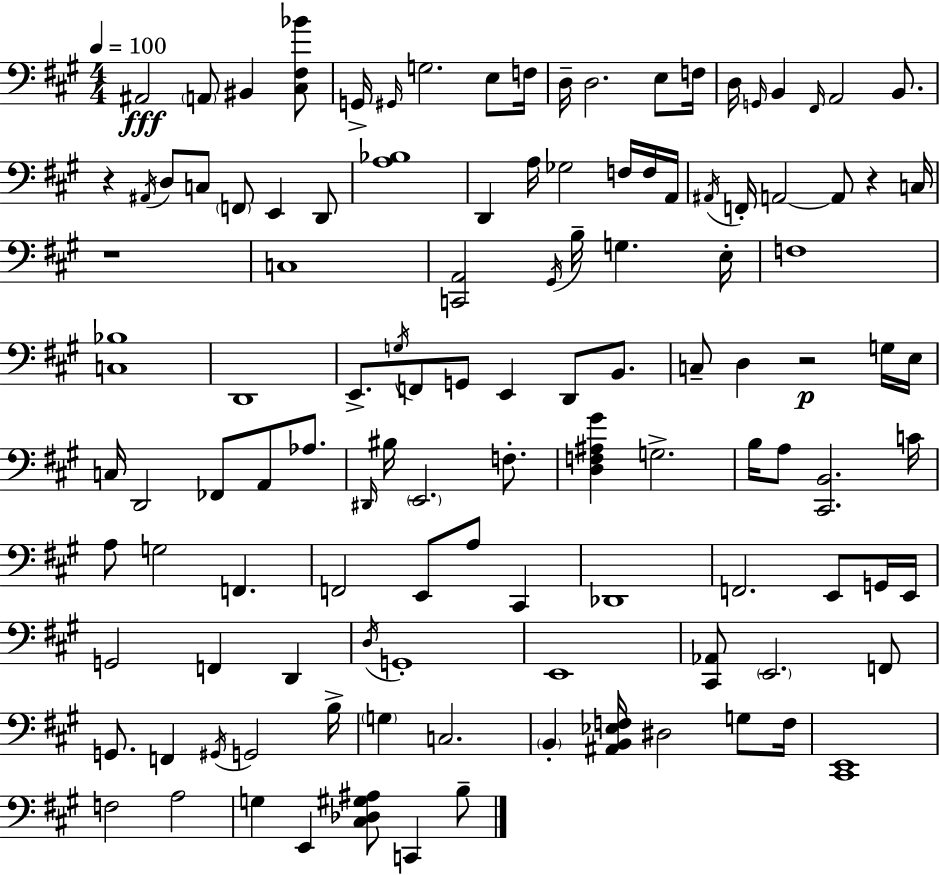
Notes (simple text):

A#2/h A2/e B#2/q [C#3,F#3,Bb4]/e G2/s {G#2/s} G3/h. E3/e F3/s D3/s D3/h. E3/e F3/s D3/s {G2/s} B2/q {F#2/s} A2/h B2/e. R/q {A#2/s} D3/e C3/e F2/e E2/q D2/e [A3,Bb3]/w D2/q A3/s Gb3/h F3/s F3/s A2/s {A#2/s} F2/s A2/h A2/e R/q C3/s R/w C3/w [C2,A2]/h {G#2/s} B3/s G3/q. E3/s F3/w [C3,Bb3]/w D2/w E2/e. {G3/s} F2/e G2/e E2/q D2/e B2/e. C3/e D3/q R/h G3/s E3/s C3/s D2/h Fb2/e A2/e Ab3/e. {D#2/s} B#3/s E2/h. F3/e. [D3,F3,A#3,G#4]/q G3/h. B3/s A3/e [C#2,B2]/h. C4/s A3/e G3/h F2/q. F2/h E2/e A3/e C#2/q Db2/w F2/h. E2/e G2/s E2/s G2/h F2/q D2/q {D3/s} G2/w E2/w [C#2,Ab2]/e E2/h. F2/e G2/e. F2/q {G#2/s} G2/h B3/s G3/q C3/h. B2/q [A#2,B2,Eb3,F3]/s D#3/h G3/e F3/s [C#2,E2]/w F3/h A3/h G3/q E2/q [C#3,Db3,G#3,A#3]/e C2/q B3/e